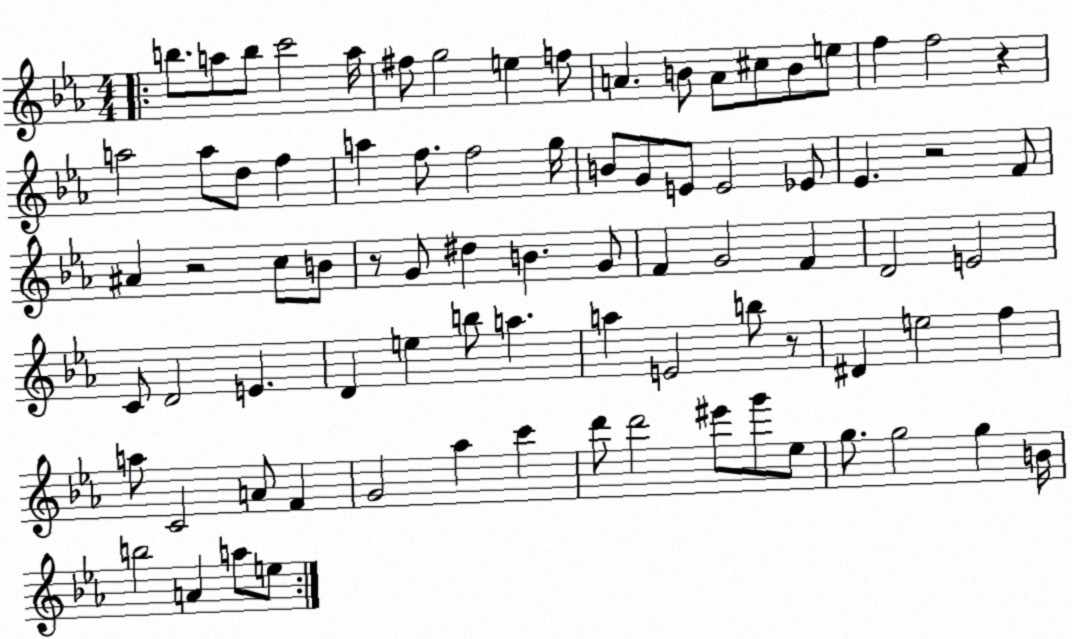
X:1
T:
M:4/4
L:1/8
K:Eb
|: =b3/2 =a =b c'4 =a/2 | ^f g4 =e2 =f | =A3 =B =A ^c =B =e | f2 f4 z2 |
=a4 =a d f2 | =a2 f3/2 f4 g/2 | =B G =E =E4 _E | E3 z4 F |
^A2 z4 c =B | z G ^d2 =B3 G | F2 G4 F2 | D4 =E4 |
C D4 =E3 | D2 =e2 =b =a3 | =a2 =E4 =b z | ^D2 =e4 f2 |
=a C4 =A F2 | G4 a2 c'2 | d' d'4 ^e' g' _e | g3/2 g4 g2 =B/2 |
=b4 =A2 =a =e :|